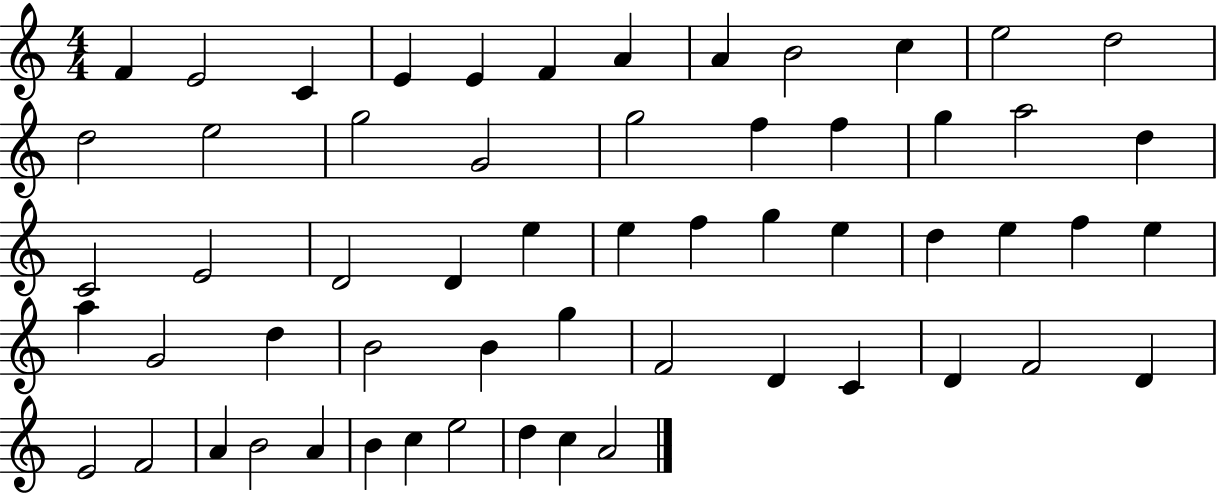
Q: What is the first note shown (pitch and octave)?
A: F4